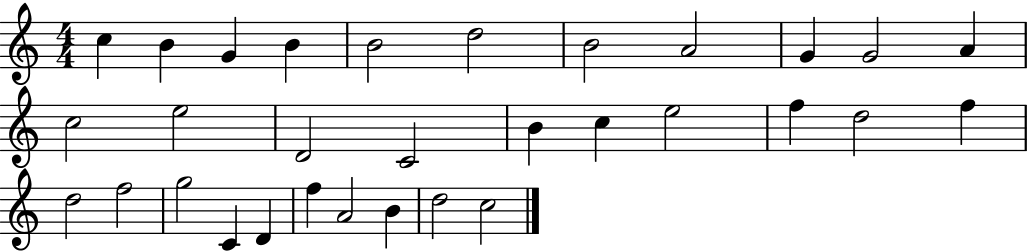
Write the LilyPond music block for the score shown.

{
  \clef treble
  \numericTimeSignature
  \time 4/4
  \key c \major
  c''4 b'4 g'4 b'4 | b'2 d''2 | b'2 a'2 | g'4 g'2 a'4 | \break c''2 e''2 | d'2 c'2 | b'4 c''4 e''2 | f''4 d''2 f''4 | \break d''2 f''2 | g''2 c'4 d'4 | f''4 a'2 b'4 | d''2 c''2 | \break \bar "|."
}